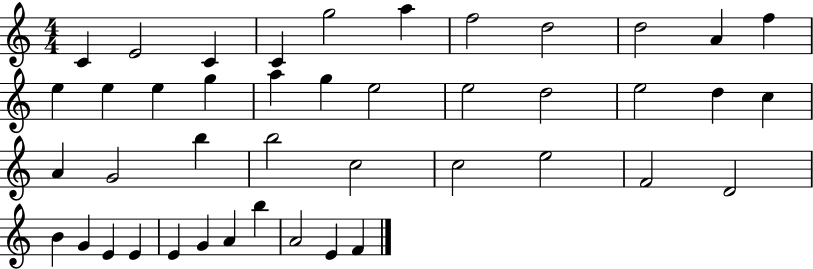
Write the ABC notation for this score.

X:1
T:
M:4/4
L:1/8
K:C
C2 E4 C2 | C2 g4 a2 | f4 d4 | d4 A2 f2 |
e2 e2 e2 g2 | a2 g2 e4 | e4 d4 | e4 d2 c2 |
A2 G4 b2 | b4 c4 | c4 e4 | F4 D4 |
B2 G2 E2 E2 | E2 G2 A2 b2 | A4 E2 F2 |]